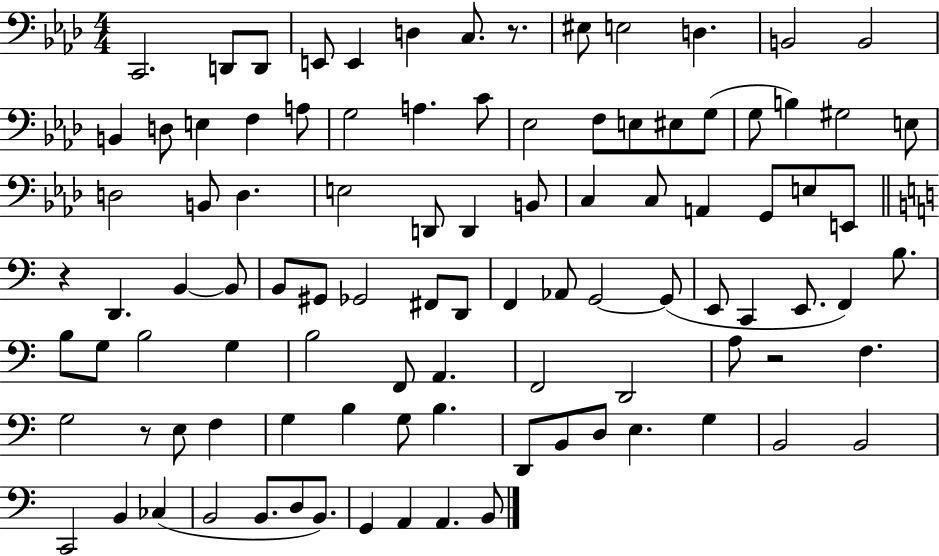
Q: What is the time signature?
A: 4/4